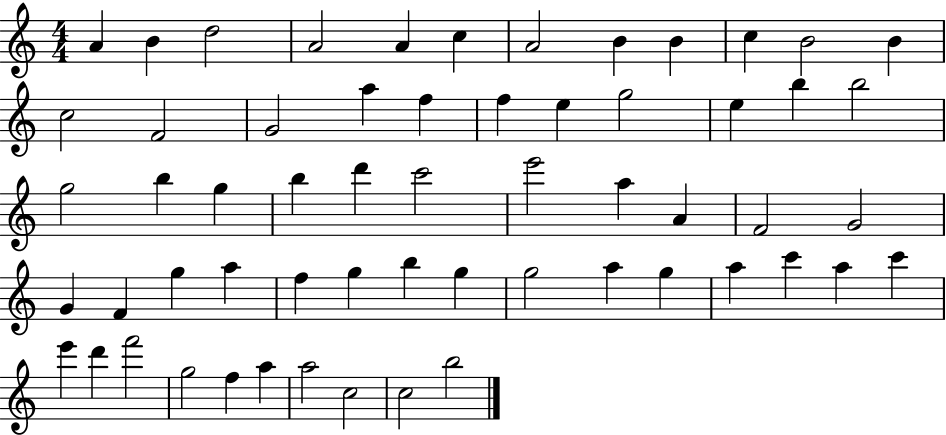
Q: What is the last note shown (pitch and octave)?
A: B5